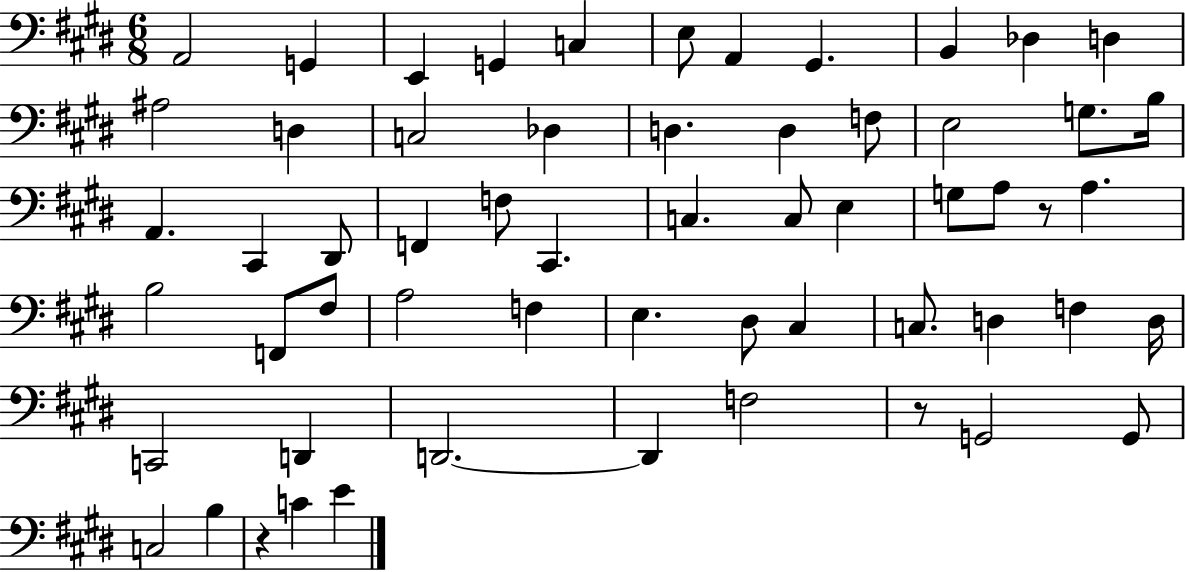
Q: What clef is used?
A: bass